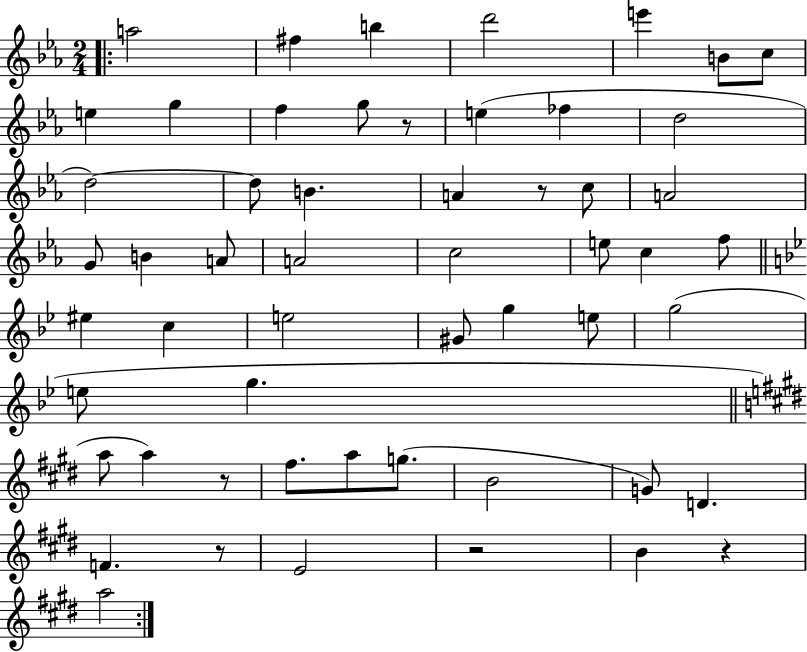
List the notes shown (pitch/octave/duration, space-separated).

A5/h F#5/q B5/q D6/h E6/q B4/e C5/e E5/q G5/q F5/q G5/e R/e E5/q Fb5/q D5/h D5/h D5/e B4/q. A4/q R/e C5/e A4/h G4/e B4/q A4/e A4/h C5/h E5/e C5/q F5/e E#5/q C5/q E5/h G#4/e G5/q E5/e G5/h E5/e G5/q. A5/e A5/q R/e F#5/e. A5/e G5/e. B4/h G4/e D4/q. F4/q. R/e E4/h R/h B4/q R/q A5/h